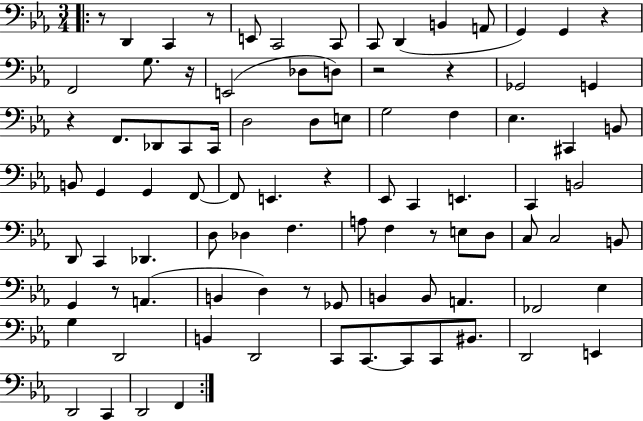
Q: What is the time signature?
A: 3/4